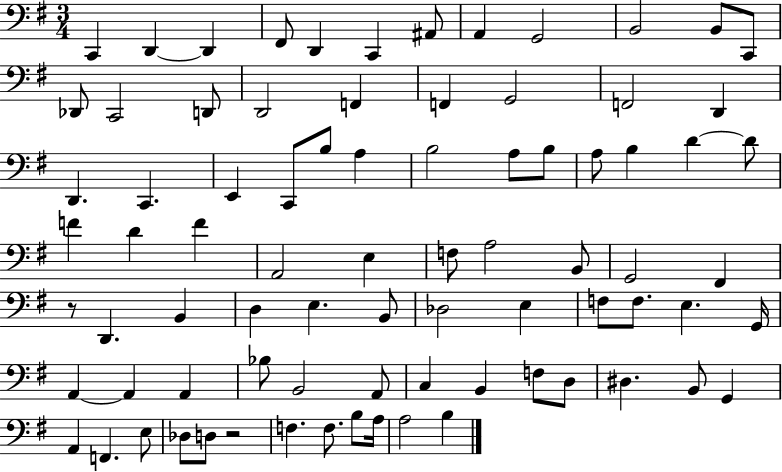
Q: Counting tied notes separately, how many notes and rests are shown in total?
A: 81